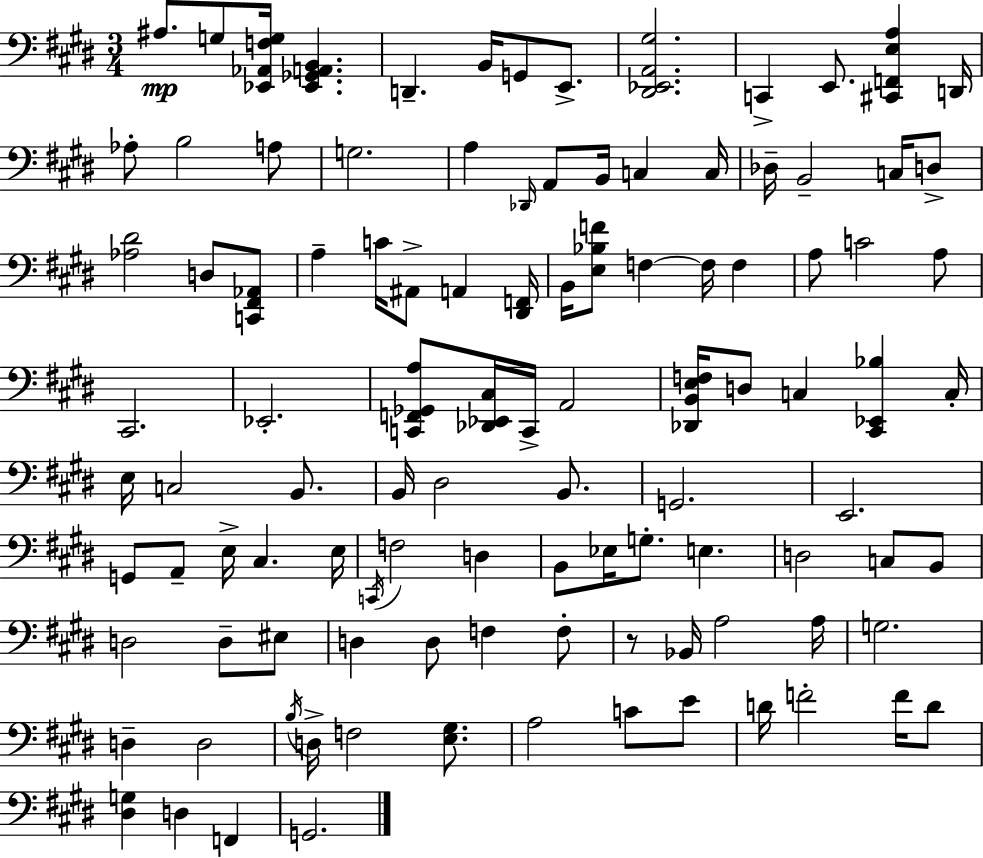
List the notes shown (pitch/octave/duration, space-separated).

A#3/e. G3/e [Eb2,Ab2,F3,G3]/s [Eb2,Gb2,A2,B2]/q. D2/q. B2/s G2/e E2/e. [D#2,Eb2,A2,G#3]/h. C2/q E2/e. [C#2,F2,E3,A3]/q D2/s Ab3/e B3/h A3/e G3/h. A3/q {Db2/s} A2/e B2/s C3/q C3/s Db3/s B2/h C3/s D3/e [Ab3,D#4]/h D3/e [C2,F#2,Ab2]/e A3/q C4/s A#2/e A2/q [D#2,F2]/s B2/s [E3,Bb3,F4]/e F3/q F3/s F3/q A3/e C4/h A3/e C#2/h. Eb2/h. [C2,F2,Gb2,A3]/e [Db2,Eb2,C#3]/s C2/s A2/h [Db2,B2,E3,F3]/s D3/e C3/q [C#2,Eb2,Bb3]/q C3/s E3/s C3/h B2/e. B2/s D#3/h B2/e. G2/h. E2/h. G2/e A2/e E3/s C#3/q. E3/s {C2/s} F3/h D3/q B2/e Eb3/s G3/e. E3/q. D3/h C3/e B2/e D3/h D3/e E#3/e D3/q D3/e F3/q F3/e R/e Bb2/s A3/h A3/s G3/h. D3/q D3/h {B3/s} D3/s F3/h [E3,G#3]/e. A3/h C4/e E4/e D4/s F4/h F4/s D4/e [D#3,G3]/q D3/q F2/q G2/h.